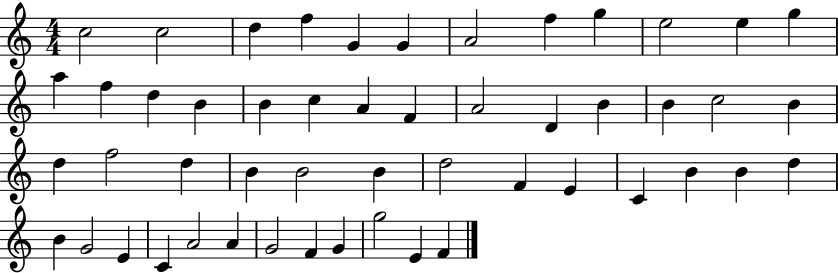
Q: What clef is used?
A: treble